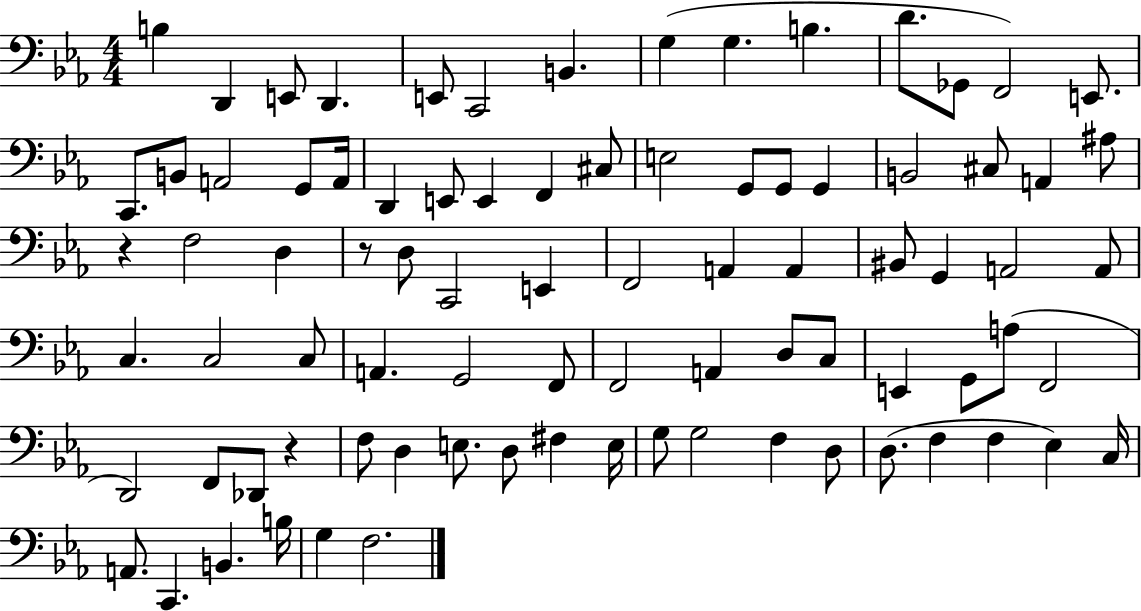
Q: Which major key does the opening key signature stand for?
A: Eb major